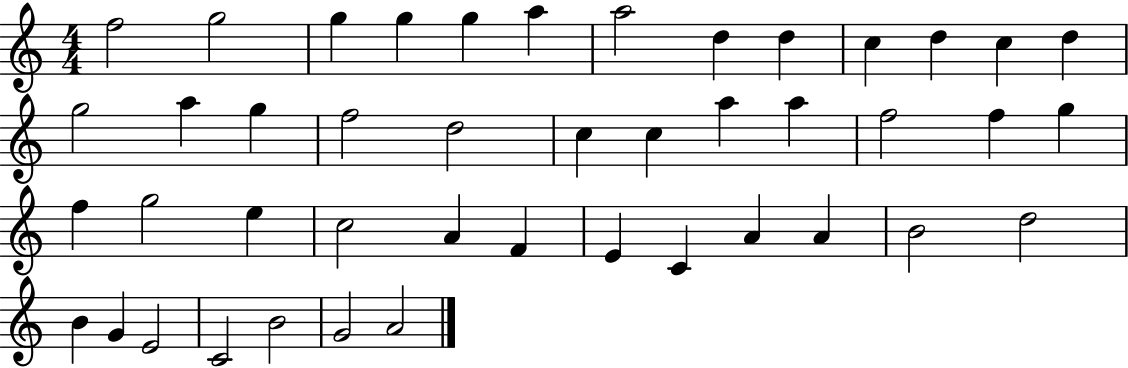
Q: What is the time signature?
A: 4/4